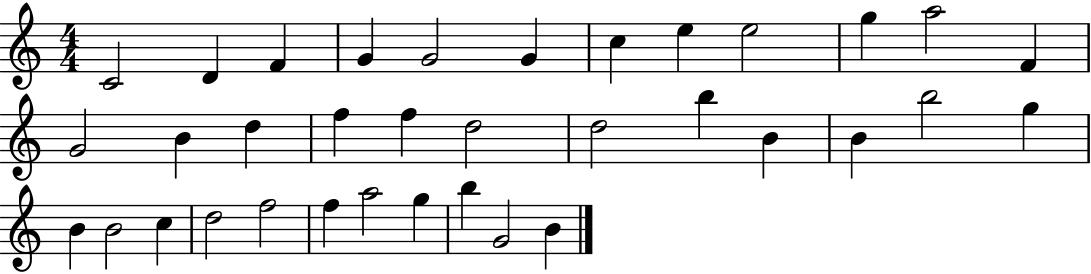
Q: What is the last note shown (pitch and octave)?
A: B4